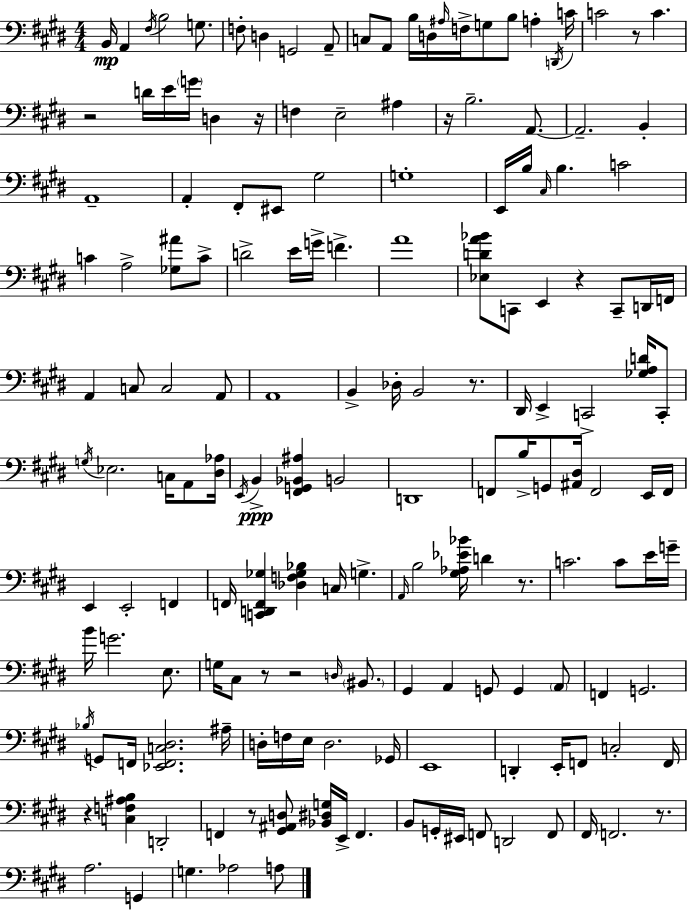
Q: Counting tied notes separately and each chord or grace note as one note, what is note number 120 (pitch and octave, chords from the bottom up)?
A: Bb3